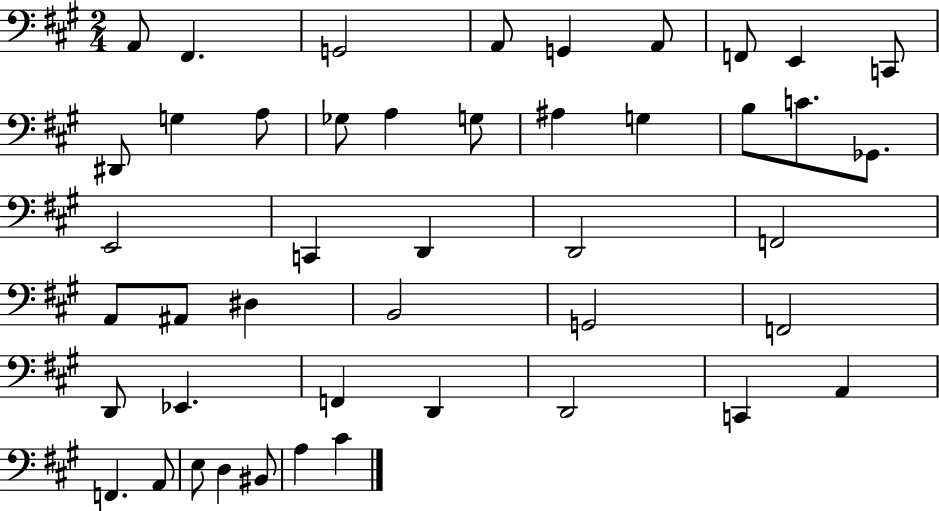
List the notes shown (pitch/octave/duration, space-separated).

A2/e F#2/q. G2/h A2/e G2/q A2/e F2/e E2/q C2/e D#2/e G3/q A3/e Gb3/e A3/q G3/e A#3/q G3/q B3/e C4/e. Gb2/e. E2/h C2/q D2/q D2/h F2/h A2/e A#2/e D#3/q B2/h G2/h F2/h D2/e Eb2/q. F2/q D2/q D2/h C2/q A2/q F2/q. A2/e E3/e D3/q B#2/e A3/q C#4/q